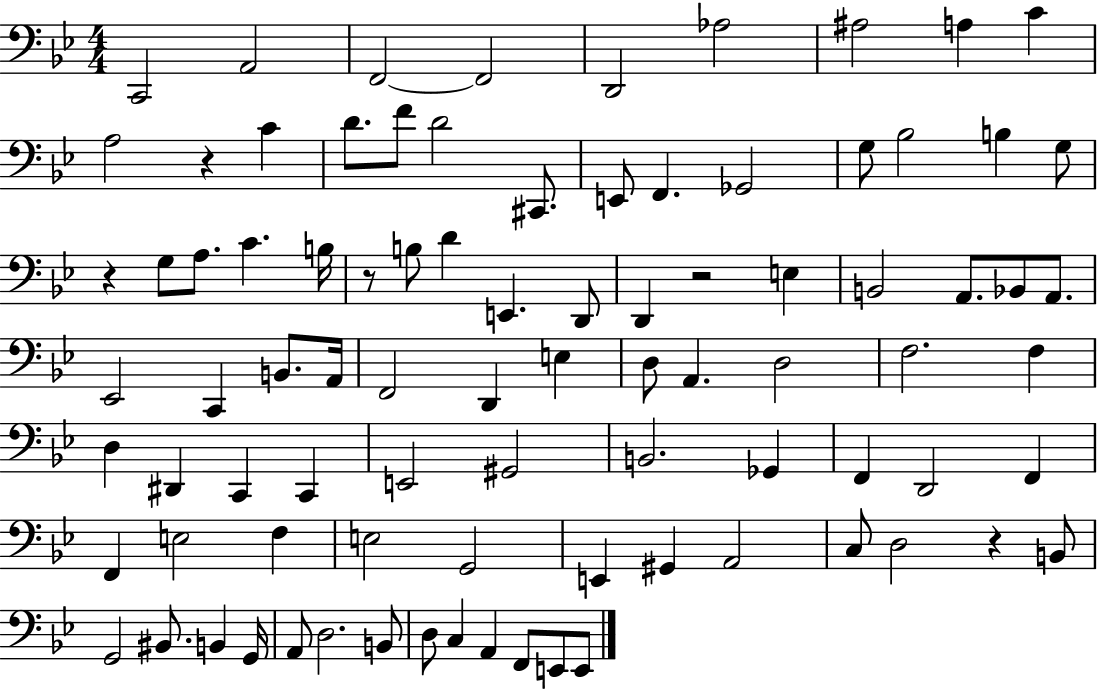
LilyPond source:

{
  \clef bass
  \numericTimeSignature
  \time 4/4
  \key bes \major
  c,2 a,2 | f,2~ f,2 | d,2 aes2 | ais2 a4 c'4 | \break a2 r4 c'4 | d'8. f'8 d'2 cis,8. | e,8 f,4. ges,2 | g8 bes2 b4 g8 | \break r4 g8 a8. c'4. b16 | r8 b8 d'4 e,4. d,8 | d,4 r2 e4 | b,2 a,8. bes,8 a,8. | \break ees,2 c,4 b,8. a,16 | f,2 d,4 e4 | d8 a,4. d2 | f2. f4 | \break d4 dis,4 c,4 c,4 | e,2 gis,2 | b,2. ges,4 | f,4 d,2 f,4 | \break f,4 e2 f4 | e2 g,2 | e,4 gis,4 a,2 | c8 d2 r4 b,8 | \break g,2 bis,8. b,4 g,16 | a,8 d2. b,8 | d8 c4 a,4 f,8 e,8 e,8 | \bar "|."
}